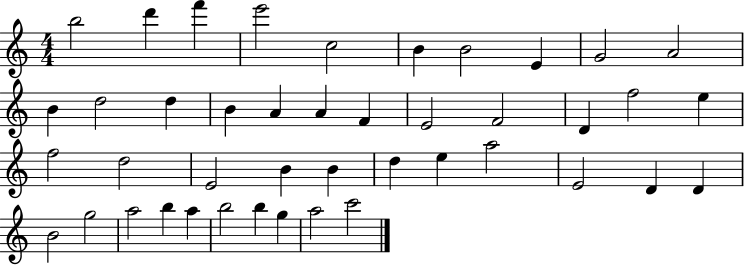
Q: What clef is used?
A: treble